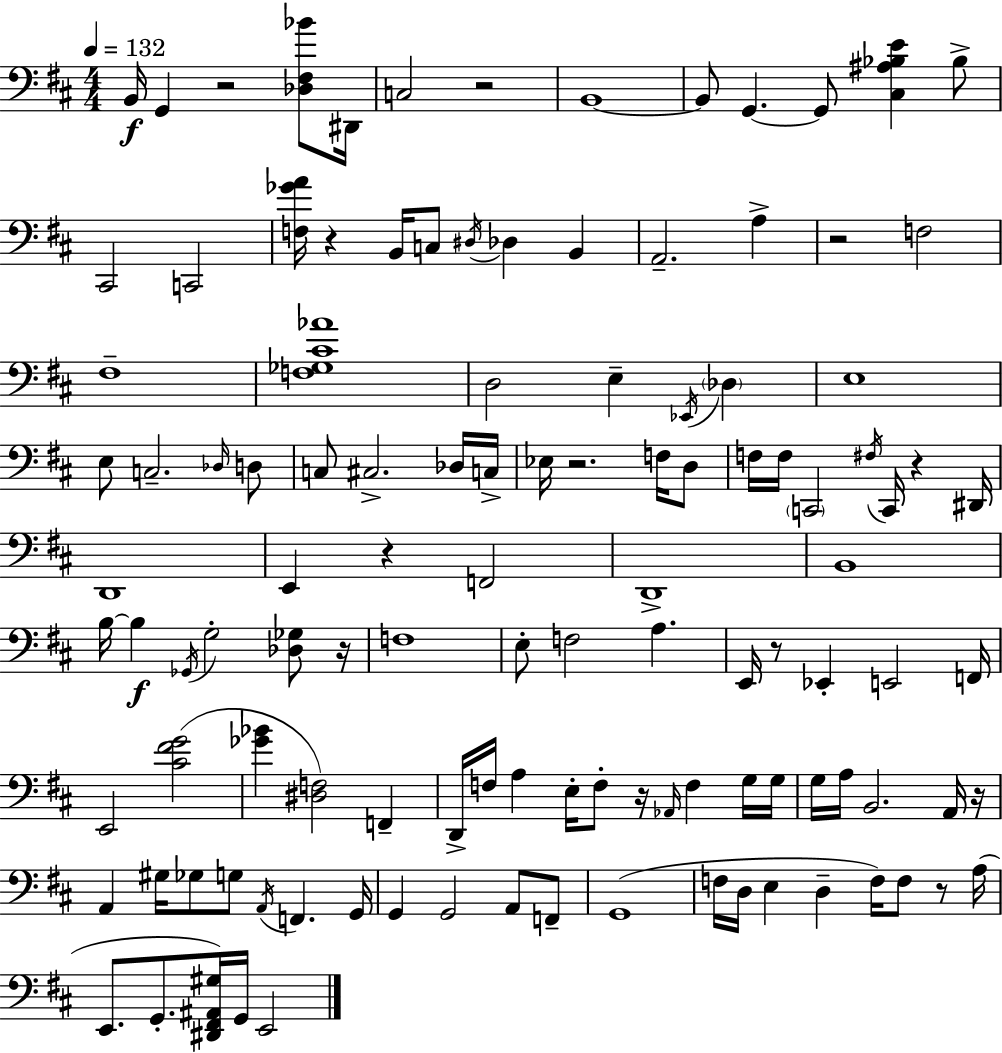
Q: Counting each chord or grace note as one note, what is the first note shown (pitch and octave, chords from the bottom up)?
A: B2